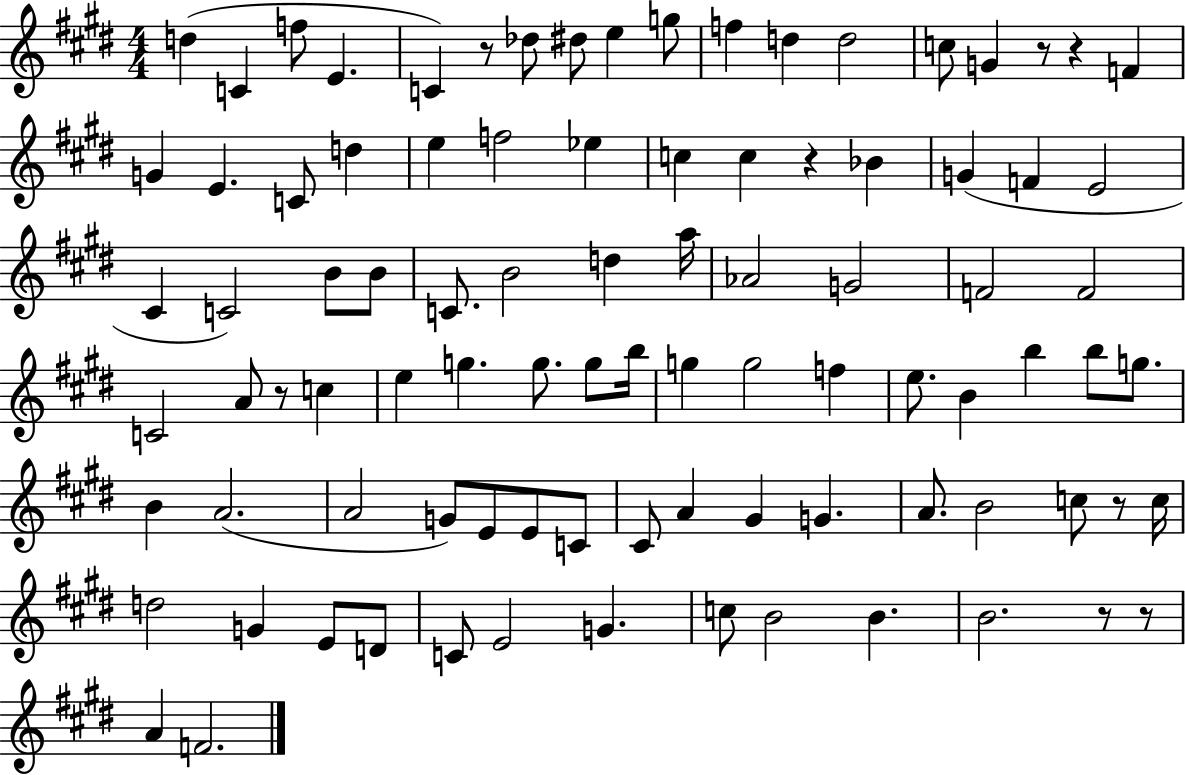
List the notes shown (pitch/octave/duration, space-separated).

D5/q C4/q F5/e E4/q. C4/q R/e Db5/e D#5/e E5/q G5/e F5/q D5/q D5/h C5/e G4/q R/e R/q F4/q G4/q E4/q. C4/e D5/q E5/q F5/h Eb5/q C5/q C5/q R/q Bb4/q G4/q F4/q E4/h C#4/q C4/h B4/e B4/e C4/e. B4/h D5/q A5/s Ab4/h G4/h F4/h F4/h C4/h A4/e R/e C5/q E5/q G5/q. G5/e. G5/e B5/s G5/q G5/h F5/q E5/e. B4/q B5/q B5/e G5/e. B4/q A4/h. A4/h G4/e E4/e E4/e C4/e C#4/e A4/q G#4/q G4/q. A4/e. B4/h C5/e R/e C5/s D5/h G4/q E4/e D4/e C4/e E4/h G4/q. C5/e B4/h B4/q. B4/h. R/e R/e A4/q F4/h.